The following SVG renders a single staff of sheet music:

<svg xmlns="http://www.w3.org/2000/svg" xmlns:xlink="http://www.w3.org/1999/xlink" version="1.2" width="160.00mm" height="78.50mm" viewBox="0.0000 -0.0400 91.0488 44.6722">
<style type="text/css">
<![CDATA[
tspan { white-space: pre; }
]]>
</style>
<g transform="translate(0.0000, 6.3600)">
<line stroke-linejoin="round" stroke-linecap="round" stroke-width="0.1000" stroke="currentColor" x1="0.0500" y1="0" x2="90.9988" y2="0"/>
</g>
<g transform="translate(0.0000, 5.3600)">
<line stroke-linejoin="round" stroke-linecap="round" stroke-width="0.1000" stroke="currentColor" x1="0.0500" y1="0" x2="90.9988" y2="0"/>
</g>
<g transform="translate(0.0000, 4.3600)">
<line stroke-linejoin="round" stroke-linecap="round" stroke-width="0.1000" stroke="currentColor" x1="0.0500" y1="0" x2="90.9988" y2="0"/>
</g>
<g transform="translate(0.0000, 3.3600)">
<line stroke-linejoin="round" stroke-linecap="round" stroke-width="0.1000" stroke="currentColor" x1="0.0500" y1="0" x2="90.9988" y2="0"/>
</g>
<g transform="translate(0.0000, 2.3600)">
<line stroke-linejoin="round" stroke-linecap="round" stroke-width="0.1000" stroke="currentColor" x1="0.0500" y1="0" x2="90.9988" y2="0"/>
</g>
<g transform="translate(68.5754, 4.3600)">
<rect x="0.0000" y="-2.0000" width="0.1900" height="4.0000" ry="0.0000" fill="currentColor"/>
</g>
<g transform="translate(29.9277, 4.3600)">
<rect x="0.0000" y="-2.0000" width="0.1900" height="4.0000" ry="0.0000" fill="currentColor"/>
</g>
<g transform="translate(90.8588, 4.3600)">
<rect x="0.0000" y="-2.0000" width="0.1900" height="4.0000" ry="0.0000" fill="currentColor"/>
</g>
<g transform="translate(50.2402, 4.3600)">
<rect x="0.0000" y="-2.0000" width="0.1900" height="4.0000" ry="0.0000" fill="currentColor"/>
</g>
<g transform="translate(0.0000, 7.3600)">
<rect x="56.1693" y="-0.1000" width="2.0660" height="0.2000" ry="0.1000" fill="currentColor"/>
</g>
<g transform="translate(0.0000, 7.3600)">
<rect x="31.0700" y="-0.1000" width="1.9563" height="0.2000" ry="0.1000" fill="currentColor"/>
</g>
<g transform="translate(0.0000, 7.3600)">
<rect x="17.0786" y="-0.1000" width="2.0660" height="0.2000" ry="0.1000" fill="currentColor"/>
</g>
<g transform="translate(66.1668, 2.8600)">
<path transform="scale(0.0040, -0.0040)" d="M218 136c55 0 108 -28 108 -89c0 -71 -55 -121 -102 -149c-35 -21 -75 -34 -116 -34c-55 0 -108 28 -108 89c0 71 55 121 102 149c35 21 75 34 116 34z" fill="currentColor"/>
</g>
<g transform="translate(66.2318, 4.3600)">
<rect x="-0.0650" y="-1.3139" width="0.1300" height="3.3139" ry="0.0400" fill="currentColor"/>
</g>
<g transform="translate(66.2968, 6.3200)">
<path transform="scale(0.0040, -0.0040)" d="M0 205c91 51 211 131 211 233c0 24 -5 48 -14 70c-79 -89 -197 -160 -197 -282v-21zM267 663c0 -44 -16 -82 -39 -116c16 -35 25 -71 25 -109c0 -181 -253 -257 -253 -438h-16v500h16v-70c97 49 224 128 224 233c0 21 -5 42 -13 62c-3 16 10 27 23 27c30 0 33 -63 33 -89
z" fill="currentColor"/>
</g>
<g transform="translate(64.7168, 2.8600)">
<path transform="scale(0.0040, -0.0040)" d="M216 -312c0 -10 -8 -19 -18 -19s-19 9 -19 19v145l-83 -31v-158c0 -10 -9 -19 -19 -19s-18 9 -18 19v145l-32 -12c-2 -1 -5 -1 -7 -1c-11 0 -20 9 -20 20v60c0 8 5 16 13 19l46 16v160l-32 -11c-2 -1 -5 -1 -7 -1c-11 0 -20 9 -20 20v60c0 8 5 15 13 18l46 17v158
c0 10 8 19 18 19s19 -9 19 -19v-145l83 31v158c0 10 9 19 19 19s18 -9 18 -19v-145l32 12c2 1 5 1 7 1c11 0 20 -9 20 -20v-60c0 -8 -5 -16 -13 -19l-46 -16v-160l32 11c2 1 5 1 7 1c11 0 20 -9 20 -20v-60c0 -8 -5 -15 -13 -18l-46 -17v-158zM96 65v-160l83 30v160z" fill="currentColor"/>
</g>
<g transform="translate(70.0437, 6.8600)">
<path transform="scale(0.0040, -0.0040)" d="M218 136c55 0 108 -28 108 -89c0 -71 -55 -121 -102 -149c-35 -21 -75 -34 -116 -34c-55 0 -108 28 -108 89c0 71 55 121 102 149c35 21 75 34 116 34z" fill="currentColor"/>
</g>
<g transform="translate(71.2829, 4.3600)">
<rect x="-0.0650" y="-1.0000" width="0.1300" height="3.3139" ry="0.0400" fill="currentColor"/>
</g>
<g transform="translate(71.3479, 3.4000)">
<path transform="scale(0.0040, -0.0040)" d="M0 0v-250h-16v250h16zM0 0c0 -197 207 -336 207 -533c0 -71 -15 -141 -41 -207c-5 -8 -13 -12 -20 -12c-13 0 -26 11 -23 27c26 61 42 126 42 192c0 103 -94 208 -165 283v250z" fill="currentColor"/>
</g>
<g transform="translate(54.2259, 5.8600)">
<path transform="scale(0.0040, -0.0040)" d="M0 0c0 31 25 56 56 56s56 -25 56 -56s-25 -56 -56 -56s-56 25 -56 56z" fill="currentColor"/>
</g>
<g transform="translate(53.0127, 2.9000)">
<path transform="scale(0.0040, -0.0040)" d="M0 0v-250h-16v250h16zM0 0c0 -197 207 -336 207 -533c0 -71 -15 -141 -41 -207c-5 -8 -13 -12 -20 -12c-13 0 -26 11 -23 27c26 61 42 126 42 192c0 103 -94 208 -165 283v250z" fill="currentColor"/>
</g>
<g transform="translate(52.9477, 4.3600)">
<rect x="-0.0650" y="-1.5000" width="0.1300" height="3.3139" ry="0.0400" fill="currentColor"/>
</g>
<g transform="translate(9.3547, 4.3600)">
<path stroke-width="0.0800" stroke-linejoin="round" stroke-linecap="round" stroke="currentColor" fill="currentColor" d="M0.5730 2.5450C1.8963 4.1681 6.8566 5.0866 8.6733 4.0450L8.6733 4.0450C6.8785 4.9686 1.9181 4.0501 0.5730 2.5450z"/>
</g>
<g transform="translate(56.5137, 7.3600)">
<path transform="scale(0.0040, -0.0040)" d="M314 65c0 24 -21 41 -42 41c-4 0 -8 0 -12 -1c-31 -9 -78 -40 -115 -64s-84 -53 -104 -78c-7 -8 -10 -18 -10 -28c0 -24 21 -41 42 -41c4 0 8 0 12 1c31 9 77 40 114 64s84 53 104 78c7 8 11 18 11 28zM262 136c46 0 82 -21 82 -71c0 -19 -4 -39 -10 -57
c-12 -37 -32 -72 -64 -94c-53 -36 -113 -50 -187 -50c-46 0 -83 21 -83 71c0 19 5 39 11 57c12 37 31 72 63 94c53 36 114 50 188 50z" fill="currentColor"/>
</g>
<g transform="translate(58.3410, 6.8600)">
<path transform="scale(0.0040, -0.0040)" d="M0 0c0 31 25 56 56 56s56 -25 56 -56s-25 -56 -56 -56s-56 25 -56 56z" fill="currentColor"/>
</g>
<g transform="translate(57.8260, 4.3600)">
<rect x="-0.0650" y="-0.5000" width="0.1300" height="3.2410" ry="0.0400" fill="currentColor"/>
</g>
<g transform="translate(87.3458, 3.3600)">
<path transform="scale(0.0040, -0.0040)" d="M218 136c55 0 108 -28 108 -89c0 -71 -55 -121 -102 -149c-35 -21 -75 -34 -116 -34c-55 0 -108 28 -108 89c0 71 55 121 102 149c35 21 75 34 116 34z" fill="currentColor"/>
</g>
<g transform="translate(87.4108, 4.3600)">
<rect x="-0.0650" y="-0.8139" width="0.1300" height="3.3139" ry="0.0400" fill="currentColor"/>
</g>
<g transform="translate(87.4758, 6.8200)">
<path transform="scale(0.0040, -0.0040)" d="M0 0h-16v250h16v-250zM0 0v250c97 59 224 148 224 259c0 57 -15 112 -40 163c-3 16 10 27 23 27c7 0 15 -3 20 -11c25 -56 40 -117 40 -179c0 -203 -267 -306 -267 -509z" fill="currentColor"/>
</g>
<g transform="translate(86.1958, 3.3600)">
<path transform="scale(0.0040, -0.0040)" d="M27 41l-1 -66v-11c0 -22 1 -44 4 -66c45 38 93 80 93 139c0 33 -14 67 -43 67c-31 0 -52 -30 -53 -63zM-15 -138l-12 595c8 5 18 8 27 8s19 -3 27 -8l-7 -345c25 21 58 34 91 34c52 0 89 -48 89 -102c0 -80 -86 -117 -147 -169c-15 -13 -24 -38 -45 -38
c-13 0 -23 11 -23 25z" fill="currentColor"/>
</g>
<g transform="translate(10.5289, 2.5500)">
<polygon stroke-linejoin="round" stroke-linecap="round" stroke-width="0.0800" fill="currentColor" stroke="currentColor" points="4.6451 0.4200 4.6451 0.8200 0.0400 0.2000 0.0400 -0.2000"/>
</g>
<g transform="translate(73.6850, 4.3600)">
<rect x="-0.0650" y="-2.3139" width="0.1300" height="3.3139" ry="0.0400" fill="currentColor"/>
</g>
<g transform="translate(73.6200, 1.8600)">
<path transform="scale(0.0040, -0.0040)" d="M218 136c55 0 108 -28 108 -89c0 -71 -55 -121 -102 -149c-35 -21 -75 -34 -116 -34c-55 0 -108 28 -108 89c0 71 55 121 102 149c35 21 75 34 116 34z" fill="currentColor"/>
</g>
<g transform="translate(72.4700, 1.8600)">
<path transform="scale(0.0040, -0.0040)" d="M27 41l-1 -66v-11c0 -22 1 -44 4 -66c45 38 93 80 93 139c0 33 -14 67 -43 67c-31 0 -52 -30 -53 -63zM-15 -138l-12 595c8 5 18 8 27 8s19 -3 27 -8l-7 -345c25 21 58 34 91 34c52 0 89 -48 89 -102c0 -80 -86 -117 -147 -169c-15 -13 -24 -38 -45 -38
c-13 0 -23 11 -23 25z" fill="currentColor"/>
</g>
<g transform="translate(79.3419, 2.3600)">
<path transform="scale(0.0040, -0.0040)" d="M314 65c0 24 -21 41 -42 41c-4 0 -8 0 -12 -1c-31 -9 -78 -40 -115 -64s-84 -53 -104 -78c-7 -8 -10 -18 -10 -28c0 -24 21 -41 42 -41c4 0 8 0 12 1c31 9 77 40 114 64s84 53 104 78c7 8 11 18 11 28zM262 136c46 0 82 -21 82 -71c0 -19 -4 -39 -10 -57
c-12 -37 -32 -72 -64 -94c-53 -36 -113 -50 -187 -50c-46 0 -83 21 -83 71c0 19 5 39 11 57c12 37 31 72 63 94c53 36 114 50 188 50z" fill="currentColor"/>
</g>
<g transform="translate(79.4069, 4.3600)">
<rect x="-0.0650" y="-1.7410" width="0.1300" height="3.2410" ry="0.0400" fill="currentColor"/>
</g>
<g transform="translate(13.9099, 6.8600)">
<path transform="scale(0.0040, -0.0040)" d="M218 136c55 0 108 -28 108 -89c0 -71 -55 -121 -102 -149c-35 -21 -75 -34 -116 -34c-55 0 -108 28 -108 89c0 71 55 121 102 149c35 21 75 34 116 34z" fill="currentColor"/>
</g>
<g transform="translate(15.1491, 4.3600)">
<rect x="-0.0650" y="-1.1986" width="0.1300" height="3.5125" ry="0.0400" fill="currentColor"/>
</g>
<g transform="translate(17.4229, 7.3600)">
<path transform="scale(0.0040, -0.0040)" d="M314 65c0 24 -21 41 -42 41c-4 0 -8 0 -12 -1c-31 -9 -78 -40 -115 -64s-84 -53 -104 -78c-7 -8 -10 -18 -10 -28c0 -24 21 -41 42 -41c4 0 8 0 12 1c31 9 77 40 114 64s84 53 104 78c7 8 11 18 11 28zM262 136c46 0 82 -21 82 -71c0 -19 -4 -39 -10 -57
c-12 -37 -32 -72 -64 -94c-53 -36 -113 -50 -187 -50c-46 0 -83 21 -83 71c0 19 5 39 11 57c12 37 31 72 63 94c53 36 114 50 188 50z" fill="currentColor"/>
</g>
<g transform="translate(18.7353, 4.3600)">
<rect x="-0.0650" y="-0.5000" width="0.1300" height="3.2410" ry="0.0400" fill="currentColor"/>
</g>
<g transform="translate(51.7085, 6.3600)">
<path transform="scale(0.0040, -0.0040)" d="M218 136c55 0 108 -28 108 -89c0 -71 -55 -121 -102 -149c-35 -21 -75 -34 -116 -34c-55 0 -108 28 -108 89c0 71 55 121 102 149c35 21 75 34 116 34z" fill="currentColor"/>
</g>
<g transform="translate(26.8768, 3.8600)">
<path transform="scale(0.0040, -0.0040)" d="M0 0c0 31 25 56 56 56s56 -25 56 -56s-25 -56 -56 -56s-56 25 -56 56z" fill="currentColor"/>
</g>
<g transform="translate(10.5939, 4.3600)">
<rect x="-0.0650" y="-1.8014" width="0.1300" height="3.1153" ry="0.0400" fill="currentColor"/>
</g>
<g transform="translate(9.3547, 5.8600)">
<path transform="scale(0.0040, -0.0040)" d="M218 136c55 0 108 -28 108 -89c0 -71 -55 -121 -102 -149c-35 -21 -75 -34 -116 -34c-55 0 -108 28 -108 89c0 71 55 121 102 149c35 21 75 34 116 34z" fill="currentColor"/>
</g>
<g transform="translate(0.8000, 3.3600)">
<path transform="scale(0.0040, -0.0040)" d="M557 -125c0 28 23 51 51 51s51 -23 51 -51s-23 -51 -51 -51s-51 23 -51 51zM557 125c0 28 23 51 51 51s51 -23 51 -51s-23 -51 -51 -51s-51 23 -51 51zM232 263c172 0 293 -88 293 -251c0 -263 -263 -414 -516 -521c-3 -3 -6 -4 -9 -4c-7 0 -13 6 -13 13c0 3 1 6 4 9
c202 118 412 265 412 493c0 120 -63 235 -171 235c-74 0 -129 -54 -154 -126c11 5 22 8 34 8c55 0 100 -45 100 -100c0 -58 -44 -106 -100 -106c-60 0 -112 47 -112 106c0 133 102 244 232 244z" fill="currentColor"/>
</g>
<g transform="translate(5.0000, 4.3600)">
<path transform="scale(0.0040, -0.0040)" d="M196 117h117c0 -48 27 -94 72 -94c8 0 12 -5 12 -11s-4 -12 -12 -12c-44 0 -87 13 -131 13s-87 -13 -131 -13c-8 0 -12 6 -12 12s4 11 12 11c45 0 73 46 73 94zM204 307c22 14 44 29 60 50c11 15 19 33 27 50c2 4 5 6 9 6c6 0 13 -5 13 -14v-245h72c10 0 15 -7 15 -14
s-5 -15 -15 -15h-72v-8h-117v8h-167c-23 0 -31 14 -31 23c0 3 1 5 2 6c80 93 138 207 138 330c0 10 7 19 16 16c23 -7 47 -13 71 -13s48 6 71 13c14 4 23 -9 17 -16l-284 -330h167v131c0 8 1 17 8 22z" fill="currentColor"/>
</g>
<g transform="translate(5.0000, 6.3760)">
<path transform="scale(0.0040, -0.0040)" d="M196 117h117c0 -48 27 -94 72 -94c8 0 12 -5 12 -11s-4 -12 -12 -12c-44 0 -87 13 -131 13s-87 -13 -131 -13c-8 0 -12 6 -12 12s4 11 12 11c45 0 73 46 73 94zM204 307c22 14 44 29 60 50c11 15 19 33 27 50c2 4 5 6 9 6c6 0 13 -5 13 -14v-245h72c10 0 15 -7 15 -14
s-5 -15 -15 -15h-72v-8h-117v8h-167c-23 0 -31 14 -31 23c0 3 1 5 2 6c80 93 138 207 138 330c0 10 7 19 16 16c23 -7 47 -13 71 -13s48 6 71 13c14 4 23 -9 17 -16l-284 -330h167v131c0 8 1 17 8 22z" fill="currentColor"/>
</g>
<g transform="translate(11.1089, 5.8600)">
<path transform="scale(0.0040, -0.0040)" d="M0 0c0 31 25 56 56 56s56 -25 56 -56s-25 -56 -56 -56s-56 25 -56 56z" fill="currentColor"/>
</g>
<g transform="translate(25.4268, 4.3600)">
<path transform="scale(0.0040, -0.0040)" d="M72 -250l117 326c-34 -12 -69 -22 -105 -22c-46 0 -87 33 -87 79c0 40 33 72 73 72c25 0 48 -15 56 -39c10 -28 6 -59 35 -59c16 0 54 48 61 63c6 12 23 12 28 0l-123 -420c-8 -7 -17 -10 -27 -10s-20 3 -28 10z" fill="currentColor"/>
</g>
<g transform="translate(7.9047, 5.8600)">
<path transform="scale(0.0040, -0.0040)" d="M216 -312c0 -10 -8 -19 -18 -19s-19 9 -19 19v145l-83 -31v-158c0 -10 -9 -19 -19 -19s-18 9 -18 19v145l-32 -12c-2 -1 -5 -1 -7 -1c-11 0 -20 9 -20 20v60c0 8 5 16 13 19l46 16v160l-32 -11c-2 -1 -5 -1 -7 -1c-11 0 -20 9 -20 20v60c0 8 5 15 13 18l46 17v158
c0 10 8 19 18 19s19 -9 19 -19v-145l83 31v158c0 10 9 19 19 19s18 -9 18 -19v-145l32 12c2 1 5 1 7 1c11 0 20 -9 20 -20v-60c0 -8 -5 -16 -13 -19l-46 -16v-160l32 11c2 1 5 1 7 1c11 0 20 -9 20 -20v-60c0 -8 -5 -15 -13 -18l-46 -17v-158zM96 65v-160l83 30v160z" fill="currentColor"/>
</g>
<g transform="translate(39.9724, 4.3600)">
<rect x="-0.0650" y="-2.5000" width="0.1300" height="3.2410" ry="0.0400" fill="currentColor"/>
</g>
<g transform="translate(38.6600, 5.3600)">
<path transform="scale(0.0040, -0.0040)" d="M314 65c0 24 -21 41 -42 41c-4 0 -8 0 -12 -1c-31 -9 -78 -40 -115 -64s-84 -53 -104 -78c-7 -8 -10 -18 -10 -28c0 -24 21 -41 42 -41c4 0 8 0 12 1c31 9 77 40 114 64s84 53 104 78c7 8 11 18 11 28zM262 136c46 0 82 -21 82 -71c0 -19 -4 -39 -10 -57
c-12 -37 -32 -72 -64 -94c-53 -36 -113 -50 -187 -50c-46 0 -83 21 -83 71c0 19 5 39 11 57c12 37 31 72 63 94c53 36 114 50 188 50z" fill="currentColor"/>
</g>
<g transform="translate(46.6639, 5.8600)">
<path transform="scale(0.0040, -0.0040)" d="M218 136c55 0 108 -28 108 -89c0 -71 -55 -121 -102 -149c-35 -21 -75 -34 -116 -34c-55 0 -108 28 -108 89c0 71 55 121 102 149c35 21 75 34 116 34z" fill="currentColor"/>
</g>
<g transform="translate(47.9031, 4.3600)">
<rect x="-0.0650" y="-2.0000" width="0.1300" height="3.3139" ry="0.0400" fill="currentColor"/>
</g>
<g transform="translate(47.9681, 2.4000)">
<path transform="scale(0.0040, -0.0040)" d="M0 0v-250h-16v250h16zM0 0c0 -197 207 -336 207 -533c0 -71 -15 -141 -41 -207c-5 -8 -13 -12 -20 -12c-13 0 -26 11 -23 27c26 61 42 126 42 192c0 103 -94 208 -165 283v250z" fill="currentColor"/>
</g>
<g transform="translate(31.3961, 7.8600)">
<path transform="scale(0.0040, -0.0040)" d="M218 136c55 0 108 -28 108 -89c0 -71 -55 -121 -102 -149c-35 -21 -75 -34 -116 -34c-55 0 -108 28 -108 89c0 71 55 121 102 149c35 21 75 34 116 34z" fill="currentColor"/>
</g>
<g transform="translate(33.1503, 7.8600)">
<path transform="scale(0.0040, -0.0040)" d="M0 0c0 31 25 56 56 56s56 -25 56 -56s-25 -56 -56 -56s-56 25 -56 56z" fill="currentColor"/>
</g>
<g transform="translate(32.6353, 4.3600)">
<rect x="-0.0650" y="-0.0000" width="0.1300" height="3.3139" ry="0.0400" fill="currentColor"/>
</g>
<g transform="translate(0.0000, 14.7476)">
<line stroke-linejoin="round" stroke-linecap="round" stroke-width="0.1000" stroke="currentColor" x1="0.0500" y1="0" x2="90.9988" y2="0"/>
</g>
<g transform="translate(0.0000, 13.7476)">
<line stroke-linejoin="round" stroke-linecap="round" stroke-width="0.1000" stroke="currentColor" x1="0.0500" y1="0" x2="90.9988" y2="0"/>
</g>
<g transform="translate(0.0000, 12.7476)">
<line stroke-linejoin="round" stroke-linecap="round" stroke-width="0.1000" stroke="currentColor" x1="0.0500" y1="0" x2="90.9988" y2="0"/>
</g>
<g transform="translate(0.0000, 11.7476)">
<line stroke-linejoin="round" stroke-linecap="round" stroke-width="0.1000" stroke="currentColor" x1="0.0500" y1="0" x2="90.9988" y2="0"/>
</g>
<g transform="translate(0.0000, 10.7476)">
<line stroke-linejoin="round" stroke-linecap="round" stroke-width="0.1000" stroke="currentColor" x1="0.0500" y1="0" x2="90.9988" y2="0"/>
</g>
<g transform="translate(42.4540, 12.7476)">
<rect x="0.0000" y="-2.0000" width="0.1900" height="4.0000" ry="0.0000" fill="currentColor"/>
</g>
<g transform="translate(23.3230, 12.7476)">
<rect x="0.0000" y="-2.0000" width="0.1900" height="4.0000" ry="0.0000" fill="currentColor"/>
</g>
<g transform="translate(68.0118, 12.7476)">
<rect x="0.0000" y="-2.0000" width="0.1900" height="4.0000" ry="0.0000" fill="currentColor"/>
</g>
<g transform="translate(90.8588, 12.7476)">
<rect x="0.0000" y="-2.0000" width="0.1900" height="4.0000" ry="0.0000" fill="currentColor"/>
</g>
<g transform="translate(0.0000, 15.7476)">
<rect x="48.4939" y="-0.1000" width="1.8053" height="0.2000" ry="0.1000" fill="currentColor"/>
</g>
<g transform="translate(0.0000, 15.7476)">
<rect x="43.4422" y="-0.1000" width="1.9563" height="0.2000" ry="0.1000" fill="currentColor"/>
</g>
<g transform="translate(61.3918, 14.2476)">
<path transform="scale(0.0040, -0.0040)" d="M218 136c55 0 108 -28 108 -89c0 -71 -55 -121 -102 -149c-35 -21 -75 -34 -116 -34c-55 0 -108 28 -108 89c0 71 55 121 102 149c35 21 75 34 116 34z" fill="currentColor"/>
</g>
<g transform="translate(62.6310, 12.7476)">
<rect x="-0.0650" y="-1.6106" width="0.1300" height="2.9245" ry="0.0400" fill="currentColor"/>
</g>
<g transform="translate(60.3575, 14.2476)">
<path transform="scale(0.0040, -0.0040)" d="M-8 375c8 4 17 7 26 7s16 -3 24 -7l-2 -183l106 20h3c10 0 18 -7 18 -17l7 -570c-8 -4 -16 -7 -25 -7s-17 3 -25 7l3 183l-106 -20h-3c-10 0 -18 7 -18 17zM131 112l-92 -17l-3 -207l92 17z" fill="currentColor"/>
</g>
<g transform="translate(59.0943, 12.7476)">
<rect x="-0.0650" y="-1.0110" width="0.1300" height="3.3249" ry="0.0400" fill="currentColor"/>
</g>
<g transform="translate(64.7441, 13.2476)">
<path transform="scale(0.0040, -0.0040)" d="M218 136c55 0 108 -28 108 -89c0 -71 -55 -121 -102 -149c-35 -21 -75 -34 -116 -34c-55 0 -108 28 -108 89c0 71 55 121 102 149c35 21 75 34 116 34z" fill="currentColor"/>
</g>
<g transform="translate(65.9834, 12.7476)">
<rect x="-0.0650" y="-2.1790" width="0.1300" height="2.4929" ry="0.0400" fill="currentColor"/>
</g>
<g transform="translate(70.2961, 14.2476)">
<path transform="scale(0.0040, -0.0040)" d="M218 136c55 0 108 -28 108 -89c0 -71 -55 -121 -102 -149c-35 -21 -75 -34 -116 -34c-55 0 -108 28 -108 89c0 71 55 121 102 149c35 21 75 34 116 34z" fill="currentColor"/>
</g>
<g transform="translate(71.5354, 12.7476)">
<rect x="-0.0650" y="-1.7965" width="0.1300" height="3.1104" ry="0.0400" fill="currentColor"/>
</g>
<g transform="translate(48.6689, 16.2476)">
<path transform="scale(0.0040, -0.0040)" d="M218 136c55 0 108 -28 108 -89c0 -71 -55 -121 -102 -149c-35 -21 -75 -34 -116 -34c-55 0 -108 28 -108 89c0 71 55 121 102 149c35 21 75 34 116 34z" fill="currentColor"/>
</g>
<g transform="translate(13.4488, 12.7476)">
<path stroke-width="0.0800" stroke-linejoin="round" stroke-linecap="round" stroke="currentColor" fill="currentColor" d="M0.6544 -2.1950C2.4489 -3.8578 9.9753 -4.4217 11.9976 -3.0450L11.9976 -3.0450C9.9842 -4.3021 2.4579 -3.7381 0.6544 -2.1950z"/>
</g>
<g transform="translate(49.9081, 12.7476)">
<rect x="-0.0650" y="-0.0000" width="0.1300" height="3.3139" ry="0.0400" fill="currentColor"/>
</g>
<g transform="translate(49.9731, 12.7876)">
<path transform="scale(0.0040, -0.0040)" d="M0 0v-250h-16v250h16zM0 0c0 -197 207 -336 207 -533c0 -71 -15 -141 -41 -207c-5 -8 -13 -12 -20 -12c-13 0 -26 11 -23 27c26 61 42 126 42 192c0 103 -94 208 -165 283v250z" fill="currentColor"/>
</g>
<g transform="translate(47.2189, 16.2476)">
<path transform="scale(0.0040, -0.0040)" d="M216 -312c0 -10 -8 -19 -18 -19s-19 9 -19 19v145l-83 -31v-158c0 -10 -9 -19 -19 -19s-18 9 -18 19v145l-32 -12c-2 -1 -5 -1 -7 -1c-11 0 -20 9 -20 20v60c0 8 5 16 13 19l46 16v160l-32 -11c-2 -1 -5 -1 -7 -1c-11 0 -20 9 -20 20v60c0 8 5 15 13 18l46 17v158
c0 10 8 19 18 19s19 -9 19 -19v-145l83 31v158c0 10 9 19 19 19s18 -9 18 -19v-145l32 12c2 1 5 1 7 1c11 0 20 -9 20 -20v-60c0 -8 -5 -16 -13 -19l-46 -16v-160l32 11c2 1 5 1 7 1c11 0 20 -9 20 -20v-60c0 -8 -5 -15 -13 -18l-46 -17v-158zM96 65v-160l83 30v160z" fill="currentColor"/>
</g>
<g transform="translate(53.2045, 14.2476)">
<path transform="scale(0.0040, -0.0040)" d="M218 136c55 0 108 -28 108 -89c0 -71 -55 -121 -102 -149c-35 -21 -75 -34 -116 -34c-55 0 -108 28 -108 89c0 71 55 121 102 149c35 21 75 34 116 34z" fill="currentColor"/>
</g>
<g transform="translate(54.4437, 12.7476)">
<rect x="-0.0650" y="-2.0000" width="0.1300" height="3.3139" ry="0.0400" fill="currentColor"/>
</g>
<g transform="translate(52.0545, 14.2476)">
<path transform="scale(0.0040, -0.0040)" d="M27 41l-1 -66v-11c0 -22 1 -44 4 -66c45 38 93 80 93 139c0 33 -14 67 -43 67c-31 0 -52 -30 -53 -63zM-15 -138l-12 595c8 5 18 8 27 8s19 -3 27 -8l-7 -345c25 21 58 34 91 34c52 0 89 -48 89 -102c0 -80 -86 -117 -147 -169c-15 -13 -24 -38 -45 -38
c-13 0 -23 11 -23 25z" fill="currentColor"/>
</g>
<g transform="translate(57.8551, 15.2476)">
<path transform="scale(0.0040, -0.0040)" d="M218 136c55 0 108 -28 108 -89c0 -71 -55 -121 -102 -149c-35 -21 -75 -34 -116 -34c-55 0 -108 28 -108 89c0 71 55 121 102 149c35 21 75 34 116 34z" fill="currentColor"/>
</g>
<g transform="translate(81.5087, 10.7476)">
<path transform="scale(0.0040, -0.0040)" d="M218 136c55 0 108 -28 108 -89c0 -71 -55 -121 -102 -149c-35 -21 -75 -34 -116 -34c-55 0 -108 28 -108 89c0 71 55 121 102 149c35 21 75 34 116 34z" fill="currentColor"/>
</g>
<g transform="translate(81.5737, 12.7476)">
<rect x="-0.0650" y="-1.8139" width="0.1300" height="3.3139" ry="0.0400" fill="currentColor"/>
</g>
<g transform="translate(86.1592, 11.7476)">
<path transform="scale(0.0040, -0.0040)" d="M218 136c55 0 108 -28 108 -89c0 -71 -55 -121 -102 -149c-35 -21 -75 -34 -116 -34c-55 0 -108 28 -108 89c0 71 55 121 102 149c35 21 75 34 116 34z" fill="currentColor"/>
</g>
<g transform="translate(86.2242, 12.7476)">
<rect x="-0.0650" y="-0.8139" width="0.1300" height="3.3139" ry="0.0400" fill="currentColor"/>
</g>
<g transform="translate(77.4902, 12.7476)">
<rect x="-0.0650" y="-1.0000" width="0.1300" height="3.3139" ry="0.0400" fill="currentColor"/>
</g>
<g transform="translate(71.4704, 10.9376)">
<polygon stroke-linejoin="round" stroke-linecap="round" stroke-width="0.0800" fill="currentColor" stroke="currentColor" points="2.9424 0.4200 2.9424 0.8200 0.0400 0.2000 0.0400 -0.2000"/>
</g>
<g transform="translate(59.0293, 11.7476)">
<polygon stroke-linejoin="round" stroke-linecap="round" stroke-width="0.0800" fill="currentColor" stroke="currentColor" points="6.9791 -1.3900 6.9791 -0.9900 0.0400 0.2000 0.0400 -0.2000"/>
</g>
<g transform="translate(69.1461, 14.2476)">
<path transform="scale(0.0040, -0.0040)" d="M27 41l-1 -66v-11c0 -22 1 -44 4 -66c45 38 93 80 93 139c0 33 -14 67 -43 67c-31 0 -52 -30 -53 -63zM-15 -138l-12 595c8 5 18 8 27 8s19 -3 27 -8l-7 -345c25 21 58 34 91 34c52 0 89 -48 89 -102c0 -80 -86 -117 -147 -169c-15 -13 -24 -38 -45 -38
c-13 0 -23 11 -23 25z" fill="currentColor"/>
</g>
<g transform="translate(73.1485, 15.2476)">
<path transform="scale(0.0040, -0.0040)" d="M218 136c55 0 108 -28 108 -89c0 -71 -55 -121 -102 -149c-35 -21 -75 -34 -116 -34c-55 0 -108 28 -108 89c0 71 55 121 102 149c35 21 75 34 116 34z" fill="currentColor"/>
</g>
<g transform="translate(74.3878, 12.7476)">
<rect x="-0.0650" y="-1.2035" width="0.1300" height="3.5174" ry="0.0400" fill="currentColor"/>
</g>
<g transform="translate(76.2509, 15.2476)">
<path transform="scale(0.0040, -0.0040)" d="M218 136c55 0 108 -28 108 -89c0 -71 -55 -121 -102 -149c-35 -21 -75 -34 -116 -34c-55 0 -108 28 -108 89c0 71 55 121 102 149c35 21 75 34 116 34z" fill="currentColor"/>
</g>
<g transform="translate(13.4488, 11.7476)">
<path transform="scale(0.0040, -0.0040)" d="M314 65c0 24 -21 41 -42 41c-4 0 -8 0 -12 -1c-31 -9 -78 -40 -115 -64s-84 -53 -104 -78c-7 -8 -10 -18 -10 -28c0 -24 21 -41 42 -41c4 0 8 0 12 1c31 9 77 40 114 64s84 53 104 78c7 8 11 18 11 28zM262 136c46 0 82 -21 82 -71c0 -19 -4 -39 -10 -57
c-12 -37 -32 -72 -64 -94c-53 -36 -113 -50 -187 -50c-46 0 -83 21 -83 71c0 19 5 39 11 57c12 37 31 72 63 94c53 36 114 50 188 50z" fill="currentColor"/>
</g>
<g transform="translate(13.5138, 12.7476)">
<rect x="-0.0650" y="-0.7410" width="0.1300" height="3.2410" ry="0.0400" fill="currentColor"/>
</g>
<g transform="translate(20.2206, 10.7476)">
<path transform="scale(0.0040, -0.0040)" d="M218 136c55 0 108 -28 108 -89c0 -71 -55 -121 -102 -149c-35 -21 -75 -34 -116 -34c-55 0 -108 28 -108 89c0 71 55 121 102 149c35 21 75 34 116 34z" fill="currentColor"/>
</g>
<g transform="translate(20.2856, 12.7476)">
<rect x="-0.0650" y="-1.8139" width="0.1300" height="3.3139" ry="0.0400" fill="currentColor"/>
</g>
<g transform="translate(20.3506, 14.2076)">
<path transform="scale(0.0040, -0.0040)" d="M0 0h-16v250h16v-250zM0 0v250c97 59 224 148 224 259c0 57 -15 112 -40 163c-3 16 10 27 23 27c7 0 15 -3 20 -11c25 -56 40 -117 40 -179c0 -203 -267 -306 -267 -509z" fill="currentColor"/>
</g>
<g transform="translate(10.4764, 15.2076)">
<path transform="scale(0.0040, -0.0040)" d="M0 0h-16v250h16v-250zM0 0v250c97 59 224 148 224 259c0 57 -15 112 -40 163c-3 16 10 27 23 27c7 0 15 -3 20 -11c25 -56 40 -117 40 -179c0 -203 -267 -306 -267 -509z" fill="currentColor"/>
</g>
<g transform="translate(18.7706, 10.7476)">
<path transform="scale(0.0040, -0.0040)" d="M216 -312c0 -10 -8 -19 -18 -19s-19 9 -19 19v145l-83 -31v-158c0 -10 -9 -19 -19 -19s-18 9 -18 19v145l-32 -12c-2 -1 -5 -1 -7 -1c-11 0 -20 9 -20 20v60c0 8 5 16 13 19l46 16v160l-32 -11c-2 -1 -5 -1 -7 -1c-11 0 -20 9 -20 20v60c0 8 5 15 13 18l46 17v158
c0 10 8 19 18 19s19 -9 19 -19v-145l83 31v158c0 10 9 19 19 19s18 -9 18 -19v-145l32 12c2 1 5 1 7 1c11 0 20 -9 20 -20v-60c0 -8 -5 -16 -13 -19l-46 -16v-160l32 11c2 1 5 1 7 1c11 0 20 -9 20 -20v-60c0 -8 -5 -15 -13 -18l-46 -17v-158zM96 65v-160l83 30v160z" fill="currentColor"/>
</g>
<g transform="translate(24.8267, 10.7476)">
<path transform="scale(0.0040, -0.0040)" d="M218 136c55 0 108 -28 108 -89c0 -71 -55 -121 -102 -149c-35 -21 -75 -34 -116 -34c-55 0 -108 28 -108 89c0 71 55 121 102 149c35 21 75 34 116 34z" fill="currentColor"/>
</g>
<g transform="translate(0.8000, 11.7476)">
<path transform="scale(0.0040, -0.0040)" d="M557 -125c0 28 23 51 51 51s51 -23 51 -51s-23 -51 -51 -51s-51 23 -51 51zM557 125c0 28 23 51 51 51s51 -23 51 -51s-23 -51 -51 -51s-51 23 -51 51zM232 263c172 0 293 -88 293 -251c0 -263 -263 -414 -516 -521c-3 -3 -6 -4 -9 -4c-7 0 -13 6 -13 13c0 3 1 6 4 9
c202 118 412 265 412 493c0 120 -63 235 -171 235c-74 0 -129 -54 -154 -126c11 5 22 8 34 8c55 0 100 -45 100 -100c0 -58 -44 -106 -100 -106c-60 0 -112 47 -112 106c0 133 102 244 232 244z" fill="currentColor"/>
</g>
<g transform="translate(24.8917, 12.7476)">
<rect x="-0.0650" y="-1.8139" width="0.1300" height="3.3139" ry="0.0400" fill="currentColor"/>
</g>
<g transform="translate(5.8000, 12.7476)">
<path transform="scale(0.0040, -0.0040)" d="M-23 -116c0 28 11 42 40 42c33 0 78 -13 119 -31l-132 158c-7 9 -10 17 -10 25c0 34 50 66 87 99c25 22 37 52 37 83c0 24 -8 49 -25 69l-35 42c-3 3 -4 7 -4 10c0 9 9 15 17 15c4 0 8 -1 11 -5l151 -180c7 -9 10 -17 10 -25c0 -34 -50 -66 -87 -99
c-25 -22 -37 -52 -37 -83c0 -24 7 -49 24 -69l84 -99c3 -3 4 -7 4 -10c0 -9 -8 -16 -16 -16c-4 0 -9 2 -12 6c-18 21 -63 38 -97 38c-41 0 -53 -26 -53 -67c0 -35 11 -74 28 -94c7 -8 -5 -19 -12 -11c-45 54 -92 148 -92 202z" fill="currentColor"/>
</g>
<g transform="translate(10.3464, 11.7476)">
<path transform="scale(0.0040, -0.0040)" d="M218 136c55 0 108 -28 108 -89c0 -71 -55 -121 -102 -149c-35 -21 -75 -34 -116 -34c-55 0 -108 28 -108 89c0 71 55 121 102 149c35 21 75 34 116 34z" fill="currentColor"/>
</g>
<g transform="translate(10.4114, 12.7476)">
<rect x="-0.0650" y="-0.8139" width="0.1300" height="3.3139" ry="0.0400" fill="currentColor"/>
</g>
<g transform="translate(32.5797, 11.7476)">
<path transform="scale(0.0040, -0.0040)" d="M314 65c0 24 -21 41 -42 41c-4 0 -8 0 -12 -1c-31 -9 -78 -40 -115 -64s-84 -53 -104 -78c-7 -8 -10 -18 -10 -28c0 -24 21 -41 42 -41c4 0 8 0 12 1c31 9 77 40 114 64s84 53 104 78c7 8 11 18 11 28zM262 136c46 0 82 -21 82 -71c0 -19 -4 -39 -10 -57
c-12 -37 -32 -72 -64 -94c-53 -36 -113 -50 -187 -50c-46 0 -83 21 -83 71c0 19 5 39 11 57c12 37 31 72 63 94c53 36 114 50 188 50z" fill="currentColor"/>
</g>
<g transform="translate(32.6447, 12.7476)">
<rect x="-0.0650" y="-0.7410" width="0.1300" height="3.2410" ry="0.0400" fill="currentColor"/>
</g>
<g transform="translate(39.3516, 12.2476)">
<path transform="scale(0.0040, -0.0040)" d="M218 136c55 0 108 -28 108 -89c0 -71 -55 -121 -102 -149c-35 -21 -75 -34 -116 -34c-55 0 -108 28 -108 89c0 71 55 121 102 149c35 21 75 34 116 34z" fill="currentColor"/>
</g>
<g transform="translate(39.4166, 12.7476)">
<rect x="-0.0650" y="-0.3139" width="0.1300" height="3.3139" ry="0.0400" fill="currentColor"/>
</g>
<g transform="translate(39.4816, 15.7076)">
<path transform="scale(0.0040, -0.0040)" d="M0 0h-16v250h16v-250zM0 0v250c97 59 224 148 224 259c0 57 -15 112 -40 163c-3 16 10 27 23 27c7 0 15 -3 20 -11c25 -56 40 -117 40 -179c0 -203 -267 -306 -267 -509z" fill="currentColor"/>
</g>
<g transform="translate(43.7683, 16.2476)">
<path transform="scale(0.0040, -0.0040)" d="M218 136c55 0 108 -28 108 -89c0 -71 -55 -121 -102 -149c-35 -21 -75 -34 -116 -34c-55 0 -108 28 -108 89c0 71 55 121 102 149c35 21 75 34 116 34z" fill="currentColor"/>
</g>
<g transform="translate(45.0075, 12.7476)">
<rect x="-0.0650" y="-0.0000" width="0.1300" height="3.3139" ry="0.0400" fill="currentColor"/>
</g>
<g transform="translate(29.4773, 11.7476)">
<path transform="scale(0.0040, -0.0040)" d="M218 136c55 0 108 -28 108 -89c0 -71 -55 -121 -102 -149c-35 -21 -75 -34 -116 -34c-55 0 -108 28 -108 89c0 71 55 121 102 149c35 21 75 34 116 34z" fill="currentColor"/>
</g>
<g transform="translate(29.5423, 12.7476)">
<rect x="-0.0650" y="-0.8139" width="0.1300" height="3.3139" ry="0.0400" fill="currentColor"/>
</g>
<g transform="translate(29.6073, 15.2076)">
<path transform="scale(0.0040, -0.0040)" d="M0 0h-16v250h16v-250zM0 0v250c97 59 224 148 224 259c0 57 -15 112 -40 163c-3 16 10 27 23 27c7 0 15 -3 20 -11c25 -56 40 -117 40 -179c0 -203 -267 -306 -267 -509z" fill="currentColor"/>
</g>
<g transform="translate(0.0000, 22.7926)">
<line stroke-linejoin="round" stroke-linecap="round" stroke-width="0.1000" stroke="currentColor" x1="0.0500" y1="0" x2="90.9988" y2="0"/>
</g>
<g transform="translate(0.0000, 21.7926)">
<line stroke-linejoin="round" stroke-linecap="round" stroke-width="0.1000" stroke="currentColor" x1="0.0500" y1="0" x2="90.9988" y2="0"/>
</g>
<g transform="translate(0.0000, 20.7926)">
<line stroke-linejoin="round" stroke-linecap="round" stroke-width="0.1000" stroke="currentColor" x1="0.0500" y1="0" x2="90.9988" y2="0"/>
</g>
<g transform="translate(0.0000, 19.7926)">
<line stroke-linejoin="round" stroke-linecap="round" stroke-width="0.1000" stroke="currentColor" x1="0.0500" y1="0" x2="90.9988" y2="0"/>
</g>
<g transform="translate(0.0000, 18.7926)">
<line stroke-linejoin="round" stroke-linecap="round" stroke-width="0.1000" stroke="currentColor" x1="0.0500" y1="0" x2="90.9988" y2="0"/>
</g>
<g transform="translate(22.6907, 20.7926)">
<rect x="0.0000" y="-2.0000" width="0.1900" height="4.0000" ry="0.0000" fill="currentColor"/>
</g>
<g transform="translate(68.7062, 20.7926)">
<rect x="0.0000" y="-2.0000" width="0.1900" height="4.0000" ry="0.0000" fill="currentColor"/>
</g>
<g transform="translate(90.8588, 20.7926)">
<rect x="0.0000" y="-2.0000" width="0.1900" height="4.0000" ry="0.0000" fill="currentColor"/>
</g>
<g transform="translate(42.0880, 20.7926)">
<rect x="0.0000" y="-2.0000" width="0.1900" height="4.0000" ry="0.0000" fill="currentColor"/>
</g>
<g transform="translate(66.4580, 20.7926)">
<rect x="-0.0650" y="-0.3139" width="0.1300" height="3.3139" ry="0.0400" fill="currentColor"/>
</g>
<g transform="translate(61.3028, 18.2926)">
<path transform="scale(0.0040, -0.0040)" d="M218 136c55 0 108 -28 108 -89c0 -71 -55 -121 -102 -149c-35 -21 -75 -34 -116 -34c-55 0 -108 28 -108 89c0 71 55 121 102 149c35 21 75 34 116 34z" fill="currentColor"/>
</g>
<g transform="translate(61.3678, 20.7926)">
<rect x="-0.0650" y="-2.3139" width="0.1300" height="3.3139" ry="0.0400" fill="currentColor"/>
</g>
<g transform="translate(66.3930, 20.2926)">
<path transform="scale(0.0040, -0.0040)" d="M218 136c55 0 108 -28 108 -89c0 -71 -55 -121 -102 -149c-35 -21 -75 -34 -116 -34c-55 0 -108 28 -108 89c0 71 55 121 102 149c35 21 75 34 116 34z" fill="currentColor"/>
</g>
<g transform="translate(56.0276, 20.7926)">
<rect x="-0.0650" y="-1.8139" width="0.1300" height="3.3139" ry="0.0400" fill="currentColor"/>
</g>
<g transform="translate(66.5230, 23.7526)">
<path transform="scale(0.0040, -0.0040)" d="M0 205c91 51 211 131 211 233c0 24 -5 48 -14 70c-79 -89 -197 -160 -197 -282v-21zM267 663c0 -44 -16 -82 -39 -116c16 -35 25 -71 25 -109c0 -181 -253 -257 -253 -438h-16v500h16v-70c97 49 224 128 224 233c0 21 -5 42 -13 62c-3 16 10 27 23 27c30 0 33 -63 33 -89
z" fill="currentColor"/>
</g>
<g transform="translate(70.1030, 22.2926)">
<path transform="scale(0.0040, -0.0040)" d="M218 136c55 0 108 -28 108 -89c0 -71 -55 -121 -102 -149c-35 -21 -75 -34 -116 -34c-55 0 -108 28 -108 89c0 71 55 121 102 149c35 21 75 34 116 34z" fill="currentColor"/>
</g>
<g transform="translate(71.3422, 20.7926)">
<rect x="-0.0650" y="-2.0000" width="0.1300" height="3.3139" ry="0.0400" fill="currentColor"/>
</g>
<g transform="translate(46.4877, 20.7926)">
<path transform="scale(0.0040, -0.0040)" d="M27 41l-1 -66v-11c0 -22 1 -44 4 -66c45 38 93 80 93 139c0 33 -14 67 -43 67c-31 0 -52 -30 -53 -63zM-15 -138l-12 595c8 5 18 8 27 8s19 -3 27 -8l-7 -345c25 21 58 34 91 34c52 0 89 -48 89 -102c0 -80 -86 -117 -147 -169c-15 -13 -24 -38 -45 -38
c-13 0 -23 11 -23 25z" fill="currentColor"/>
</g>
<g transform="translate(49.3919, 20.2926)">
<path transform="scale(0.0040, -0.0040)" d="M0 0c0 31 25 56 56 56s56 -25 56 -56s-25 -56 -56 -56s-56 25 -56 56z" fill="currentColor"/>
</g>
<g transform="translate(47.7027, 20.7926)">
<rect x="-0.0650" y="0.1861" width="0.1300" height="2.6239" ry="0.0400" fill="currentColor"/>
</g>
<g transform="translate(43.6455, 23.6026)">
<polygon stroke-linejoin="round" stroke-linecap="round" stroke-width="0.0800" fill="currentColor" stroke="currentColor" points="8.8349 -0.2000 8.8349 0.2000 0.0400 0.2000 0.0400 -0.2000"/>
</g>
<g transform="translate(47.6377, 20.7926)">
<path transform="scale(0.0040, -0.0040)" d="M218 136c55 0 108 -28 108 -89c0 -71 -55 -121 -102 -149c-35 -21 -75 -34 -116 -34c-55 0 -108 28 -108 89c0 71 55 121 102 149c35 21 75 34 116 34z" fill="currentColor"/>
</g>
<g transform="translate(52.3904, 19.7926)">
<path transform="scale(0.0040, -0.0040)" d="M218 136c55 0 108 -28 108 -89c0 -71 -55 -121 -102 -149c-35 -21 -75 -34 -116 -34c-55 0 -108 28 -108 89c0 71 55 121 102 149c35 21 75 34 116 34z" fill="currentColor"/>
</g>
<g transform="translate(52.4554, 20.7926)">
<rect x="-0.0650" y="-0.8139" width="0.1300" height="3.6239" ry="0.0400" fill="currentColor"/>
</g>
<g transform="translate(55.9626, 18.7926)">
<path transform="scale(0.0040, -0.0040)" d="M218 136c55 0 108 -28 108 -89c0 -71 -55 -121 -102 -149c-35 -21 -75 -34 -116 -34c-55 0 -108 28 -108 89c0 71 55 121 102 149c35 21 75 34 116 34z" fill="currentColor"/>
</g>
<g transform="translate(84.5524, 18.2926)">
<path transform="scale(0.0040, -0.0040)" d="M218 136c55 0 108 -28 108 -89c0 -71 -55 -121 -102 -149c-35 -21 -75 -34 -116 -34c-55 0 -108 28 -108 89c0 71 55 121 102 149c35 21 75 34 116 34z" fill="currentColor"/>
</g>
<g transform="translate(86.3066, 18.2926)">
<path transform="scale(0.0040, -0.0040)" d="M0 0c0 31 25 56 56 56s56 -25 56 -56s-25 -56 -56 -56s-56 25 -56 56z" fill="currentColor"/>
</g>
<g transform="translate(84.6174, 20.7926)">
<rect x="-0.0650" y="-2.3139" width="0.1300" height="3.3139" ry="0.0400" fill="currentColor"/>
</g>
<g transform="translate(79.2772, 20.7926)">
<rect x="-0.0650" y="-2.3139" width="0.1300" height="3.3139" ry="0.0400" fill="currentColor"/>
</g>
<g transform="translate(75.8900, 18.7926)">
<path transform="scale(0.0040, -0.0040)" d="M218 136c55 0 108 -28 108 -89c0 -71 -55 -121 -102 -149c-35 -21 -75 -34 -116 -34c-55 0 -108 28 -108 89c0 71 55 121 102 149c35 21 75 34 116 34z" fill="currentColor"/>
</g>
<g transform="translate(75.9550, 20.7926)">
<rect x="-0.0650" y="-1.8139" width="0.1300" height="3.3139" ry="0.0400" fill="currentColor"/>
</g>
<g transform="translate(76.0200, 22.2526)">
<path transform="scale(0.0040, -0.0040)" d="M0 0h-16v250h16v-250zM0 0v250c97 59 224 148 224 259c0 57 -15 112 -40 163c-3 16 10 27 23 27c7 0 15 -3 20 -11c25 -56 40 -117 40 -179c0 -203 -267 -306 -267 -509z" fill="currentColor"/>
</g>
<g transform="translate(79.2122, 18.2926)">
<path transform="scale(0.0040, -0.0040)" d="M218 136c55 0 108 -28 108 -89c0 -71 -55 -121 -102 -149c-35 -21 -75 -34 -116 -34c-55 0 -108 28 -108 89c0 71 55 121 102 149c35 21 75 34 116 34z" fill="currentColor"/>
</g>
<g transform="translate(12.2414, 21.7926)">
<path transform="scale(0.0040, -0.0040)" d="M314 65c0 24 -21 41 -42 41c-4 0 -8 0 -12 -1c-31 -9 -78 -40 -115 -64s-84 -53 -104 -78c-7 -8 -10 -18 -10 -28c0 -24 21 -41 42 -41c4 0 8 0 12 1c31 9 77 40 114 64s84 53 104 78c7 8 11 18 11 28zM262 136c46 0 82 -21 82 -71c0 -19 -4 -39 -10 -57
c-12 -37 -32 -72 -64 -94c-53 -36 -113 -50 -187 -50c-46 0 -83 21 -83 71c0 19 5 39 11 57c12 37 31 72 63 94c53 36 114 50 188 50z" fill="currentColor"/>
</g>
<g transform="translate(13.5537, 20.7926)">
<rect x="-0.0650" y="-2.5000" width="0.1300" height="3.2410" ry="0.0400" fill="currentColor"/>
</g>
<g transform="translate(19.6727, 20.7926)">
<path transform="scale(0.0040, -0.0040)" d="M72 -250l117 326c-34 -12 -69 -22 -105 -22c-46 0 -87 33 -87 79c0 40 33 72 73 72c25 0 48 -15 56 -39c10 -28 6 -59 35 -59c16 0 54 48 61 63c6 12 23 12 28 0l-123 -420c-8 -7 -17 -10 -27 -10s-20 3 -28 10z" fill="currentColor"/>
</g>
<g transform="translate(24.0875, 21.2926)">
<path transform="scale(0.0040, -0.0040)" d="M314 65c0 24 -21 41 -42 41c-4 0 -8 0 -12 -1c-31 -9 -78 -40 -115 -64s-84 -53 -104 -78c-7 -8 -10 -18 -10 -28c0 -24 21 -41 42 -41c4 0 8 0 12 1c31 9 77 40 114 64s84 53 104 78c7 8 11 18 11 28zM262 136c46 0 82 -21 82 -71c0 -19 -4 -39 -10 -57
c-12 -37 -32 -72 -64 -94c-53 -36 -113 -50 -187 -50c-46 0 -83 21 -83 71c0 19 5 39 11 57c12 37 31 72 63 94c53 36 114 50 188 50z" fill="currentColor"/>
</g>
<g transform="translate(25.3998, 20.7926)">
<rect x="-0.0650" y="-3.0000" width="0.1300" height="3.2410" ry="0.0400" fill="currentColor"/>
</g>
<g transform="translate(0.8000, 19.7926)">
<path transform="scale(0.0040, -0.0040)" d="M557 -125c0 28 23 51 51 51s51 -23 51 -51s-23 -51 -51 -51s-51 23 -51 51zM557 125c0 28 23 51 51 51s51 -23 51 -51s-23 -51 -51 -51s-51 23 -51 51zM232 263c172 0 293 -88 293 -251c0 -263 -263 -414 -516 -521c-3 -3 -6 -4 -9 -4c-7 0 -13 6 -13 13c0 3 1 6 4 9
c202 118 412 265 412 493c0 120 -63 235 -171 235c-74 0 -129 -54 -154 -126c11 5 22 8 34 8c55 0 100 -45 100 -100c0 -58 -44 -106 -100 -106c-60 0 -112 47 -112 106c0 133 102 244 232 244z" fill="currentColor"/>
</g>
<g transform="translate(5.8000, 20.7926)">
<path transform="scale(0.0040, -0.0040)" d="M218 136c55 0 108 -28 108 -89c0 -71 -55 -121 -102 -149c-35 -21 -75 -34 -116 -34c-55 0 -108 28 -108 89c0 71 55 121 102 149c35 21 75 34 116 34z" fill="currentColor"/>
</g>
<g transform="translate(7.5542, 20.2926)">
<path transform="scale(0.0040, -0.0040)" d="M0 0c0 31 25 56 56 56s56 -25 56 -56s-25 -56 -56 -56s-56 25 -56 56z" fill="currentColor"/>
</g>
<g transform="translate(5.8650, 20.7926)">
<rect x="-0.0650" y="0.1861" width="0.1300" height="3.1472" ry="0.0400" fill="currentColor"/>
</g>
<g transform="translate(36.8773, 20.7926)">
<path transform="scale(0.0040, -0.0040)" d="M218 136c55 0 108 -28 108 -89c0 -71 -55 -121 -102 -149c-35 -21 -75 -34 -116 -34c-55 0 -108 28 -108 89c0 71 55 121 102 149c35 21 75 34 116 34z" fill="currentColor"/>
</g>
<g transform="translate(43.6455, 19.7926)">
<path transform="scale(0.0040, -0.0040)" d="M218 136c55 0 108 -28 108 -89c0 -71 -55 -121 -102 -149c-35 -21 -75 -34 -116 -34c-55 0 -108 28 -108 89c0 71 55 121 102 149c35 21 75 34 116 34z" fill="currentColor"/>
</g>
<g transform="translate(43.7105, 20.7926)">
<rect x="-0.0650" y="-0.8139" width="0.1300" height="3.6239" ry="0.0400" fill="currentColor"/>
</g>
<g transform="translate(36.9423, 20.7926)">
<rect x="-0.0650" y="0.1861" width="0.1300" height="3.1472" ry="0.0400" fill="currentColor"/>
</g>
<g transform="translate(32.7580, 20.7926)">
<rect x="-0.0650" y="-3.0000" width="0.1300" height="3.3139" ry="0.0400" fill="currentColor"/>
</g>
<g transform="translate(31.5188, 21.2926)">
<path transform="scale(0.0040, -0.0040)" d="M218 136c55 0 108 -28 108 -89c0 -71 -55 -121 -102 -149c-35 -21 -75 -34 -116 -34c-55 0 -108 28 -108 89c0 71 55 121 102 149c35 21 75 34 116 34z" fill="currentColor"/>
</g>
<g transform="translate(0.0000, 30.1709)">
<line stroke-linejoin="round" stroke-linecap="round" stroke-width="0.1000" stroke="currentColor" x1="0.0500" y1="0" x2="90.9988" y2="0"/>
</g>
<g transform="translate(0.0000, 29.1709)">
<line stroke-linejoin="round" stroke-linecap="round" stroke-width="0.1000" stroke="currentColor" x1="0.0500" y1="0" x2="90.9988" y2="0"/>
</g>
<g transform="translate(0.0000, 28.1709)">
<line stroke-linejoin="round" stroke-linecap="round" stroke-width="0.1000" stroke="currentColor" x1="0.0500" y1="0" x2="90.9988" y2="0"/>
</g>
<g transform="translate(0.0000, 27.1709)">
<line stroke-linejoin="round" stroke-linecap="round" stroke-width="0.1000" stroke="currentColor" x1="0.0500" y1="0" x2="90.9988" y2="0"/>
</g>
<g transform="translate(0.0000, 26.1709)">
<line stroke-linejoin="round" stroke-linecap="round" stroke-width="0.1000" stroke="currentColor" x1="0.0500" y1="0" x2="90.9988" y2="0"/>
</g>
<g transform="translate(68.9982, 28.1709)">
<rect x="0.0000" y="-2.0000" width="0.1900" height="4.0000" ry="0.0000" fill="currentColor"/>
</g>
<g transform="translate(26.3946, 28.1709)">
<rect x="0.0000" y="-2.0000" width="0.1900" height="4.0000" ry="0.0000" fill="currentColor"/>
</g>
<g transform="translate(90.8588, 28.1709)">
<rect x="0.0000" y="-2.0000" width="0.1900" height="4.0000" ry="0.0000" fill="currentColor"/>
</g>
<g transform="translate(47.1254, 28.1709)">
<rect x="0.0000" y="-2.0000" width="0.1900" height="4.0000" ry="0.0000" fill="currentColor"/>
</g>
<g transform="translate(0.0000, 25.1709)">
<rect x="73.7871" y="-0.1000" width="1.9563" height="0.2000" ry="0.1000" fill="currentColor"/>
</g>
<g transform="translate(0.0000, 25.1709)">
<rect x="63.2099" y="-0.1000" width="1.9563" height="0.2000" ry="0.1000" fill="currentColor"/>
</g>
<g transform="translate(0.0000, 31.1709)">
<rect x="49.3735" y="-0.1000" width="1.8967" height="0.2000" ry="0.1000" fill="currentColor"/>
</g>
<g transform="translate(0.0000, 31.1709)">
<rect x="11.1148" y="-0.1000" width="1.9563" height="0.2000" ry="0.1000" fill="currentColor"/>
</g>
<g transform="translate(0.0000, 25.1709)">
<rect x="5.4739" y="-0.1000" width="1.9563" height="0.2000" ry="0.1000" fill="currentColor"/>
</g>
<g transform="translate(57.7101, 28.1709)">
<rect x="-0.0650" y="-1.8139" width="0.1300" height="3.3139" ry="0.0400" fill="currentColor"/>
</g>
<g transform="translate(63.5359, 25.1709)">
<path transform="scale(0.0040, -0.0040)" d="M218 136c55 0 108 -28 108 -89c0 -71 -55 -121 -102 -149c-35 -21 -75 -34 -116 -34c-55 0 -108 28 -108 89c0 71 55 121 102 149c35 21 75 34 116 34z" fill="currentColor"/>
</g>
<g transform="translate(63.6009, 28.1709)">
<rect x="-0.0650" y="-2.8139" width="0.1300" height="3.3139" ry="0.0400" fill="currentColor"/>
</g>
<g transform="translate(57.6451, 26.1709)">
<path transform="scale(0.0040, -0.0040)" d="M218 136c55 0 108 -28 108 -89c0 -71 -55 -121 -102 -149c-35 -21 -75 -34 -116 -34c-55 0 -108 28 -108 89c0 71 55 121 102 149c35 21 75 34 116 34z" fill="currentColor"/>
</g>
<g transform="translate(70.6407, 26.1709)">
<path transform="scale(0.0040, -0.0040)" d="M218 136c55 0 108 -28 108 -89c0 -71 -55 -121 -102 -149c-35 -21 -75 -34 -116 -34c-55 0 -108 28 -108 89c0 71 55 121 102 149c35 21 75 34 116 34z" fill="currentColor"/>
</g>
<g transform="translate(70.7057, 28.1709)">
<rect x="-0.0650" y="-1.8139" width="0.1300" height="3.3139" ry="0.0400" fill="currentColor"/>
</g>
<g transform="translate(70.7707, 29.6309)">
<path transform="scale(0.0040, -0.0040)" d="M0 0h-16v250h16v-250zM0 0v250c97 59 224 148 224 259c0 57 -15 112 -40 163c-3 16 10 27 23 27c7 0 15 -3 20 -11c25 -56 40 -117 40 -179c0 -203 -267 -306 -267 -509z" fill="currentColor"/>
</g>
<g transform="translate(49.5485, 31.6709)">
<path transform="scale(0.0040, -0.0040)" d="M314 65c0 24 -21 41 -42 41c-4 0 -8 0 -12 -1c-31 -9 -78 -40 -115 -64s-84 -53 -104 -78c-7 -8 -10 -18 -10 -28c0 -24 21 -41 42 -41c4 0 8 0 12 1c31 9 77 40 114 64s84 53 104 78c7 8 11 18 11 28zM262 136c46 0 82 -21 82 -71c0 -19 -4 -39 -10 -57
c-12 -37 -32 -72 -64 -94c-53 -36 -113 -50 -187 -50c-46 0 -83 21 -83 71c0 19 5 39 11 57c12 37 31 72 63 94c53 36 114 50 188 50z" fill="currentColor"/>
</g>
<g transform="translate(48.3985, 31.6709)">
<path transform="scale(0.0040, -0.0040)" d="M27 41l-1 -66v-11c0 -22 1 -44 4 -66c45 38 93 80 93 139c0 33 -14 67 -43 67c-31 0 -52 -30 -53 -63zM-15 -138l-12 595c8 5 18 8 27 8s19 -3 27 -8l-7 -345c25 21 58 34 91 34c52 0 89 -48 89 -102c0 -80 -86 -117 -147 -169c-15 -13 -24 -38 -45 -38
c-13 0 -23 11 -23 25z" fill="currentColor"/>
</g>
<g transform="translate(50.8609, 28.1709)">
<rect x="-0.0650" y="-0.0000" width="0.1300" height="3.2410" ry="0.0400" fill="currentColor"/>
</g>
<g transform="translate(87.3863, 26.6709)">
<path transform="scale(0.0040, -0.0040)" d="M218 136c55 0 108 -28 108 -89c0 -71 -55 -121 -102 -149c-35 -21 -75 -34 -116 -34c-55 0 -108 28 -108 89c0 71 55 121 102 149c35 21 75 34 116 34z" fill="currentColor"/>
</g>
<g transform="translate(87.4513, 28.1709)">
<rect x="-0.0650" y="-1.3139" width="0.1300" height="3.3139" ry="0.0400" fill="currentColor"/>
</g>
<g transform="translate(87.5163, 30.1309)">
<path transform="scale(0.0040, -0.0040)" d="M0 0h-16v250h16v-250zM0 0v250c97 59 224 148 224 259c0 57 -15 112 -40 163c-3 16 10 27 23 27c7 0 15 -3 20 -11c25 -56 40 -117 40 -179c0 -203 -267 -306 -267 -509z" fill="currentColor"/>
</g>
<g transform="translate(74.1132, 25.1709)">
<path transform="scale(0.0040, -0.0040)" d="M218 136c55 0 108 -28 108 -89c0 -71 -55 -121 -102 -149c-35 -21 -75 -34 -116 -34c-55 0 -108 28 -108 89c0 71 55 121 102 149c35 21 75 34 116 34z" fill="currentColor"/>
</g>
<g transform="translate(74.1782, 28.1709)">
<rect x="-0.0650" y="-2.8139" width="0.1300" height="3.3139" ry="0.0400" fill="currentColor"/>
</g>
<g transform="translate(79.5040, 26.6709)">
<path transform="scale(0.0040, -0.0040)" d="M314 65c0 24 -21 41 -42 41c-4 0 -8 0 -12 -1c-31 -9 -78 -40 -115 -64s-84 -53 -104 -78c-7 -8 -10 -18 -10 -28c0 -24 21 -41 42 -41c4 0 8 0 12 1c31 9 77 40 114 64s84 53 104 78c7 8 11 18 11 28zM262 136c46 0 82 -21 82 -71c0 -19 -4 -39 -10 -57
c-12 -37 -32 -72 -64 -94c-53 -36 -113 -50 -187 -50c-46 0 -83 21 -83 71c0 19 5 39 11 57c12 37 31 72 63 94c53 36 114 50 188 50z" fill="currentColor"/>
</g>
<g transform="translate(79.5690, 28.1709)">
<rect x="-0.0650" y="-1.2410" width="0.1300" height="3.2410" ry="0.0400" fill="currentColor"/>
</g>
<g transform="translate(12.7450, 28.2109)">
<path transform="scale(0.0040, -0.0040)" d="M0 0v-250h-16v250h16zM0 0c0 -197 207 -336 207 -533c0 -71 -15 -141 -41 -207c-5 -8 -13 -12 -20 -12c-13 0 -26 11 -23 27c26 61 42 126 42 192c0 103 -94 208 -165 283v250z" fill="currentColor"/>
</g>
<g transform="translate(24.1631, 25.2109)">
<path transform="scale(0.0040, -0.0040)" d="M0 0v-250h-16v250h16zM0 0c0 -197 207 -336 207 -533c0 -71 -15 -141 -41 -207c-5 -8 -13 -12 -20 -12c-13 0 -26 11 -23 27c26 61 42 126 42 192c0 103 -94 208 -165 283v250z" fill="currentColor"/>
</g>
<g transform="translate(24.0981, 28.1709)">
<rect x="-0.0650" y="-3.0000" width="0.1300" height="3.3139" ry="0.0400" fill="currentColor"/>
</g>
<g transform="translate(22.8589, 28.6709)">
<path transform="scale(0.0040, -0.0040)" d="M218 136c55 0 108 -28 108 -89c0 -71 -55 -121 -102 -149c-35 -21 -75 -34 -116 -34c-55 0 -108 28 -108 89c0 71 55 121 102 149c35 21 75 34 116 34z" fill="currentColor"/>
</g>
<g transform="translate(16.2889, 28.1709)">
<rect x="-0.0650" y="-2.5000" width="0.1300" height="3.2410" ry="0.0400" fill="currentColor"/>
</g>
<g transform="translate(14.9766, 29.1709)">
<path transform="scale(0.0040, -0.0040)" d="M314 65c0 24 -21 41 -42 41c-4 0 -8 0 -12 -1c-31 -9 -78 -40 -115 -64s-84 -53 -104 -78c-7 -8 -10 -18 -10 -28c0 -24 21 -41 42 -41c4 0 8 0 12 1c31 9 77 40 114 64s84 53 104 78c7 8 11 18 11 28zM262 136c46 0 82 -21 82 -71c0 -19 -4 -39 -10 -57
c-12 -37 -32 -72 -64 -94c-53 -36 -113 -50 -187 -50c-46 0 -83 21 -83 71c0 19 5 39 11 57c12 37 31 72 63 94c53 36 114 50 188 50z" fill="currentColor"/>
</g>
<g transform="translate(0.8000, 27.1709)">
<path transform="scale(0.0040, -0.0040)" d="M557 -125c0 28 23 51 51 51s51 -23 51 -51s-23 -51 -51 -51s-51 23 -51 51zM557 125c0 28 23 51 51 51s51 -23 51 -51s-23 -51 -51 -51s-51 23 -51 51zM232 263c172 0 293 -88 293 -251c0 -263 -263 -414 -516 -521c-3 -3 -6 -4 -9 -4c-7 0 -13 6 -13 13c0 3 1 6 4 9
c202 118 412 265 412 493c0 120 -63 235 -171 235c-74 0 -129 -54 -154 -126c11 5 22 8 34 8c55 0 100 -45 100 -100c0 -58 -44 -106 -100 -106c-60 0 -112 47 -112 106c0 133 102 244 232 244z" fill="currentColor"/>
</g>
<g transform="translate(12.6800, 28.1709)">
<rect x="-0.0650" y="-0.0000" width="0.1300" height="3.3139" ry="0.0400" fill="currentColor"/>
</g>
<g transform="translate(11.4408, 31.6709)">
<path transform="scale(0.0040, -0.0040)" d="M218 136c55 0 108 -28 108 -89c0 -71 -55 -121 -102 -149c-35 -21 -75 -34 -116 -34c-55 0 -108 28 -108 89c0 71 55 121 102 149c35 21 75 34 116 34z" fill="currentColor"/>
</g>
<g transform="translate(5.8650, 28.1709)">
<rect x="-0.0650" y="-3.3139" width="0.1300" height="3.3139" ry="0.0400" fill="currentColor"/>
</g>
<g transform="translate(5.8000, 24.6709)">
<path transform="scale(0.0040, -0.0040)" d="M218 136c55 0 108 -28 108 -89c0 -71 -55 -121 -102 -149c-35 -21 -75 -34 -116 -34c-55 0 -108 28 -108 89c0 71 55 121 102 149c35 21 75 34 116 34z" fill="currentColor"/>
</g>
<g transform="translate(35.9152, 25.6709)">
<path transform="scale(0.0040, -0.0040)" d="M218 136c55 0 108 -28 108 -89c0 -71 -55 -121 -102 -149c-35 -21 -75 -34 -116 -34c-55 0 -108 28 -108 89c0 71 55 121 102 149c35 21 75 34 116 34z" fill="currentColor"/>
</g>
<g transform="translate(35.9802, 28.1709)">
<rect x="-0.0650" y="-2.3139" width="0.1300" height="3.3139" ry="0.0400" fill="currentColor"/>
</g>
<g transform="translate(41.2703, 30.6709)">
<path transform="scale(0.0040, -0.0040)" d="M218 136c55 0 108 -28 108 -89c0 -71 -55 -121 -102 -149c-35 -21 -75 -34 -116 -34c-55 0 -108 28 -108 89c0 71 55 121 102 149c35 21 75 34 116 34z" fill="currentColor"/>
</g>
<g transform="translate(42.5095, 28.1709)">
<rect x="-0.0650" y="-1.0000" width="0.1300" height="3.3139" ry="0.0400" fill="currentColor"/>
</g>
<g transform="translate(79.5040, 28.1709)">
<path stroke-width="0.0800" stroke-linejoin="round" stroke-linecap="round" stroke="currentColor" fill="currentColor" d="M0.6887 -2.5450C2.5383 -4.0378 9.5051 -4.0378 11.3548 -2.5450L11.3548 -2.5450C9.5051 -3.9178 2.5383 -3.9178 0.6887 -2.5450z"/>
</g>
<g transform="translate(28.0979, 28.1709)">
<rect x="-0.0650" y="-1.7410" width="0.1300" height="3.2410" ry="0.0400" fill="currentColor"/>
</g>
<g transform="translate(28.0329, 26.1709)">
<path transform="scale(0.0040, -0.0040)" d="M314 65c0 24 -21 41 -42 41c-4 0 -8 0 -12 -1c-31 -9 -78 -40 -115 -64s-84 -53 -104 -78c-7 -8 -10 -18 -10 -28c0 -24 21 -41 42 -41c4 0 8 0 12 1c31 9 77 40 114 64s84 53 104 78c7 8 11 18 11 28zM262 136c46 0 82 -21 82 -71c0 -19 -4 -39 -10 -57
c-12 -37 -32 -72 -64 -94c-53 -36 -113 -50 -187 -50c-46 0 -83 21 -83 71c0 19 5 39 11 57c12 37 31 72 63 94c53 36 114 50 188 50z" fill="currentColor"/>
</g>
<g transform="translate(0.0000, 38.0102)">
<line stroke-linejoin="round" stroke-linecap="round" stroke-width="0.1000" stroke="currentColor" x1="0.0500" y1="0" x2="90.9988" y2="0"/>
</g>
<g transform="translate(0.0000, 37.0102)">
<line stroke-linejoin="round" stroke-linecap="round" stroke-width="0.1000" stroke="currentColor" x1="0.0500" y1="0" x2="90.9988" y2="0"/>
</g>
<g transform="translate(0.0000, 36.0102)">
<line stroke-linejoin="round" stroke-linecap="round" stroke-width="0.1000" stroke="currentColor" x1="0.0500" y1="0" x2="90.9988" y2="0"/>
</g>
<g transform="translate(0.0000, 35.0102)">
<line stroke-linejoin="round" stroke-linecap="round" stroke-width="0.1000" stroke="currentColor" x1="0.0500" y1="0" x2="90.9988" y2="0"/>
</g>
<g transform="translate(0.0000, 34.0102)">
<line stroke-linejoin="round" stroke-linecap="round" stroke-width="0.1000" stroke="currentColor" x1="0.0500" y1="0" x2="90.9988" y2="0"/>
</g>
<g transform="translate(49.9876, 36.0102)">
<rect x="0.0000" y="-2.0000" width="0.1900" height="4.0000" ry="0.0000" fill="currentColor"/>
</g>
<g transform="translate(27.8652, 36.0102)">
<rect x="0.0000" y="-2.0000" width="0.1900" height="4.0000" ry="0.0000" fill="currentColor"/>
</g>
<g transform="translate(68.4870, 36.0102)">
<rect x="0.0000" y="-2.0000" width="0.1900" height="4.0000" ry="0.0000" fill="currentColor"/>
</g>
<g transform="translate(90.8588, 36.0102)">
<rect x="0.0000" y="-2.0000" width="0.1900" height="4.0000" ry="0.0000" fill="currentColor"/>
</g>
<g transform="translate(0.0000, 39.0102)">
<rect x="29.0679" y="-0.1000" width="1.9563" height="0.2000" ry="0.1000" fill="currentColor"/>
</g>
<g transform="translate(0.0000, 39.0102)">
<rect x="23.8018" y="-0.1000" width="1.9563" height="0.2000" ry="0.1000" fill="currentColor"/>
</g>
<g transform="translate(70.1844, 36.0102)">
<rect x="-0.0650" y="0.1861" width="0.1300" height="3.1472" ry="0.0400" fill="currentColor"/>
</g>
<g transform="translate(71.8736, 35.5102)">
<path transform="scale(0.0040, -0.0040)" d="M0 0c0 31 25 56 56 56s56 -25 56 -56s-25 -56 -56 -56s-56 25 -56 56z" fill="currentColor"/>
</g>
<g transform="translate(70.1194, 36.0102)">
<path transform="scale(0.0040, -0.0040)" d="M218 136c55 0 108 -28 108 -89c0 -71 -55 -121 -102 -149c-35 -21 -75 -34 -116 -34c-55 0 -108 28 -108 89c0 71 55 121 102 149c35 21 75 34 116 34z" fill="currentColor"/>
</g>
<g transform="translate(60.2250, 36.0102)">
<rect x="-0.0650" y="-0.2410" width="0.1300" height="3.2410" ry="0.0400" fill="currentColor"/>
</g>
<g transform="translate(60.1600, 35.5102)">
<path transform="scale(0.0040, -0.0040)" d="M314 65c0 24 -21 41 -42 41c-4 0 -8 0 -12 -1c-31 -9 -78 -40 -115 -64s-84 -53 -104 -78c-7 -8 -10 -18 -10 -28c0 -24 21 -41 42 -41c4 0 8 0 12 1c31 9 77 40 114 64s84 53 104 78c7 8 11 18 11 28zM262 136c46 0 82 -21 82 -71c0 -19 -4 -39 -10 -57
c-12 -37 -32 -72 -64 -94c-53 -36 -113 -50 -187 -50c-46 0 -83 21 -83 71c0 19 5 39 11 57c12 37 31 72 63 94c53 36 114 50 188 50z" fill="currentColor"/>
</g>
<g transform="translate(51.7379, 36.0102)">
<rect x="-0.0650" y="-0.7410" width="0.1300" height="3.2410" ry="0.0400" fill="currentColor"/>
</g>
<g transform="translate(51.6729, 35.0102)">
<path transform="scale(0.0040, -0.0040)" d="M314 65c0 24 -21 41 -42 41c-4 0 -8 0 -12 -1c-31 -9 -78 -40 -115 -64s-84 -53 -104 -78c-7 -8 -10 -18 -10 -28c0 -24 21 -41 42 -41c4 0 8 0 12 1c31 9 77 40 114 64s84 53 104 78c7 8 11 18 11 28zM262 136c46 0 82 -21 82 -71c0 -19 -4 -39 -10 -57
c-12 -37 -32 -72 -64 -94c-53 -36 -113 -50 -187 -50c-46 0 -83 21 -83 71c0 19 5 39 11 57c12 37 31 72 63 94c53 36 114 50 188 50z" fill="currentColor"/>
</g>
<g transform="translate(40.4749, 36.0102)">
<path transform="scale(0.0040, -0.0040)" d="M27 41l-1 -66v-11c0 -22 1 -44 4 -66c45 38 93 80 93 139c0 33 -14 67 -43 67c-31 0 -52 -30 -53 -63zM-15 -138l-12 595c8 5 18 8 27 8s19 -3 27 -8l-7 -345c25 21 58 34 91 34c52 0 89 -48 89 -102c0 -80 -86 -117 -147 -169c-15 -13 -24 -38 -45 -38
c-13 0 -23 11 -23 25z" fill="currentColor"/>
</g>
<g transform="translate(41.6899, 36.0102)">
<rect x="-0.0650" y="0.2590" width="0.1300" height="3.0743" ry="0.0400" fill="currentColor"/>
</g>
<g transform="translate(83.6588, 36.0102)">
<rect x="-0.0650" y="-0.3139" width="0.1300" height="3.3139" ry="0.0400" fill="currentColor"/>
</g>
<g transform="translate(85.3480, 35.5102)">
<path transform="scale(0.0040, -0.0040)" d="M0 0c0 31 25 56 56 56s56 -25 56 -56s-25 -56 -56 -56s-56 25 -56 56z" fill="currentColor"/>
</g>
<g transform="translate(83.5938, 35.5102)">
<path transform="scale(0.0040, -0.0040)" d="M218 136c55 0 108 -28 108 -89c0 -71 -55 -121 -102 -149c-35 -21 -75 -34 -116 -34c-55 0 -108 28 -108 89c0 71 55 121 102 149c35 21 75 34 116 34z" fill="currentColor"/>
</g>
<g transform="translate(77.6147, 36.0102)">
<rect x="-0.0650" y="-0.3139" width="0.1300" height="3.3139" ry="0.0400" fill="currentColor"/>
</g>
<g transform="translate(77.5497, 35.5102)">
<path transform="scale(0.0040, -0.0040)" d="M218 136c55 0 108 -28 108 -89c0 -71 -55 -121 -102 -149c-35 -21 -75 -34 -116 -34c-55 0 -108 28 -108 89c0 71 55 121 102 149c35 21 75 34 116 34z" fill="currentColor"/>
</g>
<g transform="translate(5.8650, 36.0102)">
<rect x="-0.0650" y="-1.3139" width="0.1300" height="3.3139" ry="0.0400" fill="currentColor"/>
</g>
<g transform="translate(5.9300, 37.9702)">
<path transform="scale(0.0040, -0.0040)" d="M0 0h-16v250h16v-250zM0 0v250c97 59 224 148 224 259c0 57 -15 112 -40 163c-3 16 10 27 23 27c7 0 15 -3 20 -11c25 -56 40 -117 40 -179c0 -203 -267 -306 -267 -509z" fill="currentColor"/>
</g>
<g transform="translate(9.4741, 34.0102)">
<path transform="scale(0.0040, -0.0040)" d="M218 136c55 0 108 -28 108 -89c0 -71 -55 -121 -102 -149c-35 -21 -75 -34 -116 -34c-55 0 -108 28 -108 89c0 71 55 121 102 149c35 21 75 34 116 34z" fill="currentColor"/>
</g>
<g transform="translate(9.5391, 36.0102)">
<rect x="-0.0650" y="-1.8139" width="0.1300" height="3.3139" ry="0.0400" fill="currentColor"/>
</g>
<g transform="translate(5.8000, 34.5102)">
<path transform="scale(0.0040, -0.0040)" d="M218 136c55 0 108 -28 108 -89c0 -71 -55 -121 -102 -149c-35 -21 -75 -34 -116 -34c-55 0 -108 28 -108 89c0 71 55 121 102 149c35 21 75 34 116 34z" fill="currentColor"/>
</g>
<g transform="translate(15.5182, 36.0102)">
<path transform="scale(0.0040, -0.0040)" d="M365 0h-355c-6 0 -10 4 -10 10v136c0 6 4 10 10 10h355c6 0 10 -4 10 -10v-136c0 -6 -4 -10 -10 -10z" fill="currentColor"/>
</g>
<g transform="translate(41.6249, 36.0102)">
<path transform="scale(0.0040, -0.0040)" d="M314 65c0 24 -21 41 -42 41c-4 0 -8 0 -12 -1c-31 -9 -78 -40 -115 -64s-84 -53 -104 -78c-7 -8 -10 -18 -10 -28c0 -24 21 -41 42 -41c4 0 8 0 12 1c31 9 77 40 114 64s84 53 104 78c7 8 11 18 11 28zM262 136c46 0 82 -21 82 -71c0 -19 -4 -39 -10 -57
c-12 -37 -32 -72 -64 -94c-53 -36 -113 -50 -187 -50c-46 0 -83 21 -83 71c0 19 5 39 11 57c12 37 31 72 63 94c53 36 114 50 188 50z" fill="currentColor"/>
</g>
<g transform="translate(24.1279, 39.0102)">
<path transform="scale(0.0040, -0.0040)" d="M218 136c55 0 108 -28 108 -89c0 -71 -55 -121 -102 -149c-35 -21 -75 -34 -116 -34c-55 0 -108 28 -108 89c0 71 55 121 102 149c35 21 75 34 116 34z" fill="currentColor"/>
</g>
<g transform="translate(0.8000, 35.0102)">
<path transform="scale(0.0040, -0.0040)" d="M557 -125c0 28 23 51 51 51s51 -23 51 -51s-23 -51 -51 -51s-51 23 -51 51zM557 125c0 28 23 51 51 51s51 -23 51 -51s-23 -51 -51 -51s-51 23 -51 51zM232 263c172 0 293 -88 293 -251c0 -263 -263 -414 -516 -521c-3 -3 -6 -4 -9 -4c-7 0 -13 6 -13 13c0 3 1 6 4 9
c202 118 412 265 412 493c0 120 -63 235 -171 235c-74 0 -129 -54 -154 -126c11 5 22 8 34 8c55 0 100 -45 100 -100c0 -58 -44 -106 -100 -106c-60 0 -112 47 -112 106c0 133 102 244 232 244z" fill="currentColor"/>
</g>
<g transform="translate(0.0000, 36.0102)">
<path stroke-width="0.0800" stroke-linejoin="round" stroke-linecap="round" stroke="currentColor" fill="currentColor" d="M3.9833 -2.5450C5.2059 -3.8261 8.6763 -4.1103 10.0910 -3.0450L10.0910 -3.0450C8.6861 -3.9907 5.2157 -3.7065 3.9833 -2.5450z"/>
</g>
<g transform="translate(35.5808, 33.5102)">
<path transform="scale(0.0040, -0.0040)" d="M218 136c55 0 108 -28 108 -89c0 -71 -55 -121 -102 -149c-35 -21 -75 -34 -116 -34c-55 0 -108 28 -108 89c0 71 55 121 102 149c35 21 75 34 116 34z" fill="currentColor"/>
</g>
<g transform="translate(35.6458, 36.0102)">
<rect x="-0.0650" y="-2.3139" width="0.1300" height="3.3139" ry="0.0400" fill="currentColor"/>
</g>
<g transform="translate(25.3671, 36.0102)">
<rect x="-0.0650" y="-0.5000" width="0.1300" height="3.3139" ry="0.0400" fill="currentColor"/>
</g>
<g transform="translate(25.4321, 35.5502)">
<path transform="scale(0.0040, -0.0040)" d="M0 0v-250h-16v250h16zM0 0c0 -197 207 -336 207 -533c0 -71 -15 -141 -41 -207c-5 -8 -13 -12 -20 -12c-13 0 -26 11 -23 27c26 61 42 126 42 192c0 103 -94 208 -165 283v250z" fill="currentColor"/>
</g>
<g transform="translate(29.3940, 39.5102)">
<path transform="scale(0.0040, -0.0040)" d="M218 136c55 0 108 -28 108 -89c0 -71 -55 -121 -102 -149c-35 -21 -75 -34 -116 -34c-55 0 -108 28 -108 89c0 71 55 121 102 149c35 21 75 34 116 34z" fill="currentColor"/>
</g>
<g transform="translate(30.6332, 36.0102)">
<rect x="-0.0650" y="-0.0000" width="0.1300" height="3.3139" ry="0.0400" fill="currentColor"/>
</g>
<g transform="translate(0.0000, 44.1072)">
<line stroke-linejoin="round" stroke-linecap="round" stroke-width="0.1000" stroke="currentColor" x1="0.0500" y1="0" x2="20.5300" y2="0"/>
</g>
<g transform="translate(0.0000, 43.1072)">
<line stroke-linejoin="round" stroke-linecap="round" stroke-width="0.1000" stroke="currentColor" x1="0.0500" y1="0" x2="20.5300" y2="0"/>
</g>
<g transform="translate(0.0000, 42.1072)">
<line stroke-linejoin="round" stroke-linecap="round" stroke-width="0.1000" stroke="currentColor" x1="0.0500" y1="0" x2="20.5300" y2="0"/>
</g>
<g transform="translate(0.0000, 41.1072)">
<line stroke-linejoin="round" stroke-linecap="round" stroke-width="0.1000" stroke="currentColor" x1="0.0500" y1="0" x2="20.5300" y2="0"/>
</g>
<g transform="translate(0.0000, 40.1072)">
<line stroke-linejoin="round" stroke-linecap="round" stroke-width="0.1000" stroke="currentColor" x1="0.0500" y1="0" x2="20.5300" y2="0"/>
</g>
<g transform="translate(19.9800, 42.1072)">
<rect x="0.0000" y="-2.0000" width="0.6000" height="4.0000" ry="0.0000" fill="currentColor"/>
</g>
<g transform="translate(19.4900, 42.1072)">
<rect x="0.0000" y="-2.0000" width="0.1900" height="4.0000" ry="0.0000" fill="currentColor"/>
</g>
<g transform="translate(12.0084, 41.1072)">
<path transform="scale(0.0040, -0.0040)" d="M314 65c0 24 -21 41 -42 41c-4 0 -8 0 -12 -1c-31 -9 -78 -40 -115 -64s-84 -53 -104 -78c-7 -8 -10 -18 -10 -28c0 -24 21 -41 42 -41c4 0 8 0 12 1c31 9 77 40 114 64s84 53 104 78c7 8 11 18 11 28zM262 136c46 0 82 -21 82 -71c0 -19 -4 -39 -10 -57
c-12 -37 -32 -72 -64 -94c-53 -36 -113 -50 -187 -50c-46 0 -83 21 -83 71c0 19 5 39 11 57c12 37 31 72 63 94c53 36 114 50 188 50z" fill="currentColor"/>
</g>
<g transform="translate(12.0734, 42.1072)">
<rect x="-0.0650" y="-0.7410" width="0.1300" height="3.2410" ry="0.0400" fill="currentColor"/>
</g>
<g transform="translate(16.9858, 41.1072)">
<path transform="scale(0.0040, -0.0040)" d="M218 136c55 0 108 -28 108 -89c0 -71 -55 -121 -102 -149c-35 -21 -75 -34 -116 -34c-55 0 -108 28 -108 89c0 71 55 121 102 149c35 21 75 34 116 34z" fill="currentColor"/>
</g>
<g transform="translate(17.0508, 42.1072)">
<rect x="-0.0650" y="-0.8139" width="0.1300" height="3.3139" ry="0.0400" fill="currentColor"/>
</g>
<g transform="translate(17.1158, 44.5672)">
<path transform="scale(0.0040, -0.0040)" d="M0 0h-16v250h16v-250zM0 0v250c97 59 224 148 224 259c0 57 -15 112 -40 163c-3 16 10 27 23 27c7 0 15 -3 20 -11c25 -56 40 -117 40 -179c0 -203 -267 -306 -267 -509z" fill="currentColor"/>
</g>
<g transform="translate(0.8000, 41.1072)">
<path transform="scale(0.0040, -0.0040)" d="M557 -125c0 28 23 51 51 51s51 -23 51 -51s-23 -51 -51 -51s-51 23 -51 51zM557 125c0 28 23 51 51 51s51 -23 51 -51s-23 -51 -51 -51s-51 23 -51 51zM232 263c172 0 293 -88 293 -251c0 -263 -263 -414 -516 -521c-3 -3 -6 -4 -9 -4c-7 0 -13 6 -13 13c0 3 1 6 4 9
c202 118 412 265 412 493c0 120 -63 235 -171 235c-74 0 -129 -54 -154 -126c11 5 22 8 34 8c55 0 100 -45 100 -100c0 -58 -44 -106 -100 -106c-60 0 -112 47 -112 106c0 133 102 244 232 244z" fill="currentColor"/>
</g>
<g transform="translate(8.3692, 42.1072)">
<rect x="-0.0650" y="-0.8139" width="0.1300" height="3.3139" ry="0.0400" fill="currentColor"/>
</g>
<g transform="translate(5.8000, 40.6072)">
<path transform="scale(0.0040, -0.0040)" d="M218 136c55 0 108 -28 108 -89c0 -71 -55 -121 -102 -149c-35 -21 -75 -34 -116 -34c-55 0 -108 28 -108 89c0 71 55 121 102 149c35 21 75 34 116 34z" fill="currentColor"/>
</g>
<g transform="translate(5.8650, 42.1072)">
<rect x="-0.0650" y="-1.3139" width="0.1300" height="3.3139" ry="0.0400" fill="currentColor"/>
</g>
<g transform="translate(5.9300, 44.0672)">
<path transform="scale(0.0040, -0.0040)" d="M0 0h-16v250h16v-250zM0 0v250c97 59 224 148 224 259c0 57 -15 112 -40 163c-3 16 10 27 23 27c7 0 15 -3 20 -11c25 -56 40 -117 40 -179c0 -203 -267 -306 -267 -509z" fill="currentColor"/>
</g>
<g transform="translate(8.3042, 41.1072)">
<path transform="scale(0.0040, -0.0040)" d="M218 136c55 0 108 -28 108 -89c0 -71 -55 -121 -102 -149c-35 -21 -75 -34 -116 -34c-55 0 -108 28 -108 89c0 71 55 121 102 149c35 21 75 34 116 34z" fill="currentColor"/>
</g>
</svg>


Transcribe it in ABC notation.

X:1
T:
M:4/4
L:1/8
K:C clef=bass
(^A,,3/2 F,, E,,4) z3/2 | D,,3 B,,4 A,, | G,,3/2 E,,6 ^G,/2 | F,, _B,2 A,4 _F, |
z2 F, (F,4 ^A, | A,2) F, F,4 E, | D,,2 ^D,, _A,,2 F,, =A,, C, | _A,, F,, F,,2 =A,2 F,2 |
D,3 B,,4 z | C,4 C,2 D,2 | F, _D,3/2 F, A,2 B,2 E,/2 | A,,2 A, B,2 B,3 |
D2 D,, B,,4 C, | A,4 B,2 F,,2 | _D,,4 A,2 C2 | A, C2 (G,4 G, |
G, A,2) z4 E,, | D,,2 B,2 _D,4 | F,4 E,4 | D,3 E,2 E,3 |
G, F,2 F,4 F, |]